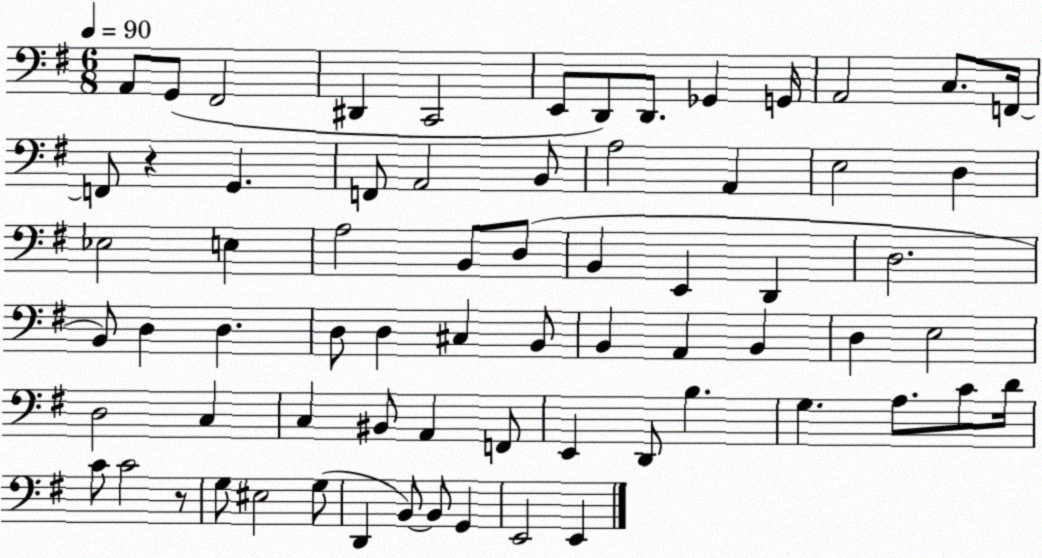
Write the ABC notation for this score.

X:1
T:
M:6/8
L:1/8
Q:1/4=90
K:G clef=bass
A,, (G,, F,,4 | ^D,,2 C,,4 | E,, D,,) D,,3/2 _G,,2 =G,,/2 | A,,4 C,3/2 =F,,/2- |
=F,, z2 G,,3 | =F,, A,,4 B,, | A,4 A,,2 | E,4 D,2 |
_E,4 =E,2 | A,4 B,, (D, | B,,2 E,,2 D,,2 | D,6 |
B,,) D,2 D,3 | D, D,2 ^C,2 B,, | B,,2 A,,2 B,,2 | D,2 E,4 |
D,4 C,2 | C,2 ^B,, A,,2 =F,, | E,,2 D,, B,3 | G,3 A,3/2 C D/2 |
C C4 z | G, ^E,4 (G, | D,,2 B,,-) B,, G,,2 | E,,4 E,,2 |]